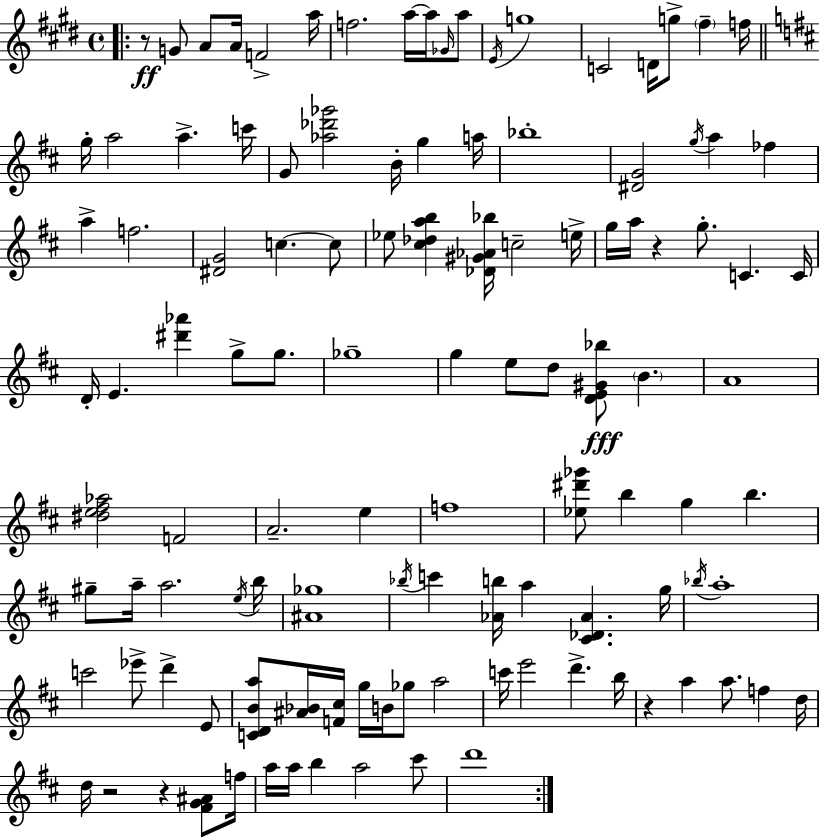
R/e G4/e A4/e A4/s F4/h A5/s F5/h. A5/s A5/s {Gb4/s} A5/e {E4/s} G5/w C4/h D4/s G5/e F#5/q F5/s G5/s A5/h A5/q. C6/s G4/e [Ab5,Db6,Gb6]/h B4/s G5/q A5/s Bb5/w [D#4,G4]/h {G5/s} A5/q Fb5/q A5/q F5/h. [D#4,G4]/h C5/q. C5/e Eb5/e [C#5,Db5,A5,B5]/q [Db4,G#4,Ab4,Bb5]/s C5/h E5/s G5/s A5/s R/q G5/e. C4/q. C4/s D4/s E4/q. [D#6,Ab6]/q G5/e G5/e. Gb5/w G5/q E5/e D5/e [D4,E4,G#4,Bb5]/e B4/q. A4/w [D#5,E5,F#5,Ab5]/h F4/h A4/h. E5/q F5/w [Eb5,D#6,Gb6]/e B5/q G5/q B5/q. G#5/e A5/s A5/h. {E5/s} B5/s [A#4,Gb5]/w {Bb5/s} C6/q [Ab4,B5]/s A5/q [C#4,Db4,Ab4]/q. G5/s {Bb5/s} A5/w C6/h Eb6/e D6/q E4/e [C4,D4,B4,A5]/e [A#4,Bb4]/s [F4,C#5]/s G5/s B4/s Gb5/e A5/h C6/s E6/h D6/q. B5/s R/q A5/q A5/e. F5/q D5/s D5/s R/h R/q [F#4,G4,A#4]/e F5/s A5/s A5/s B5/q A5/h C#6/e D6/w